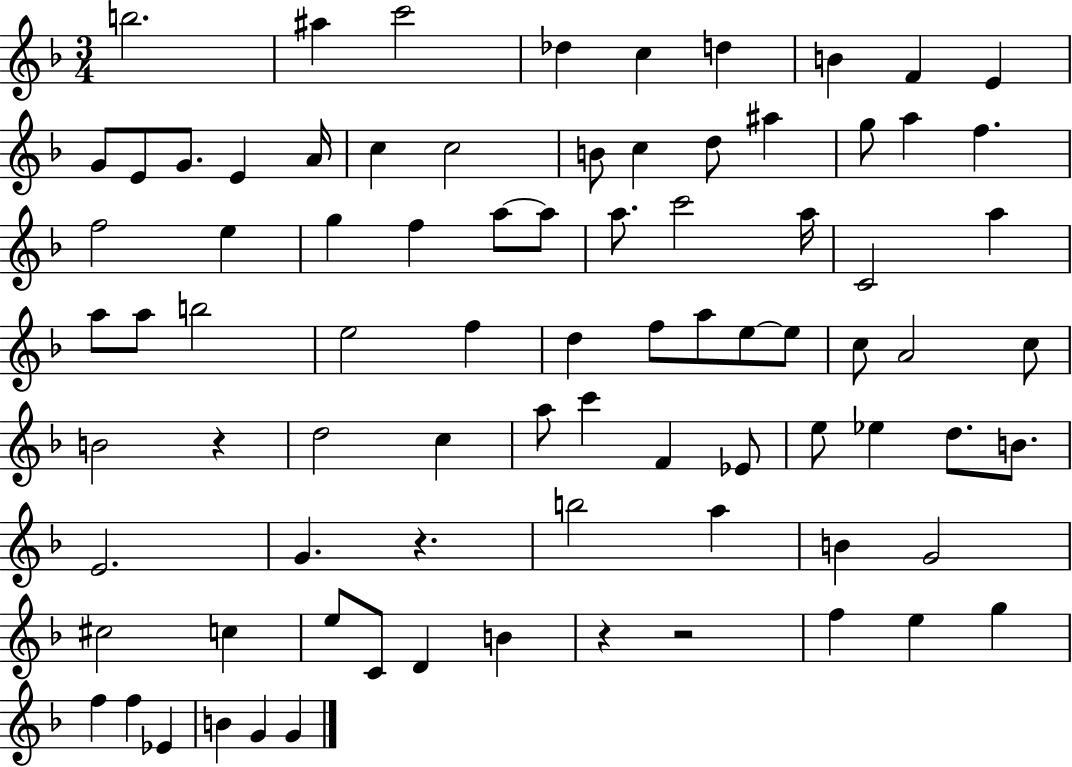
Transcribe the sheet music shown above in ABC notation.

X:1
T:
M:3/4
L:1/8
K:F
=b6 | ^a2 c'4 | _d2 c2 =d2 | =B2 F2 E2 |
G E G3/2 E2 A/2 | c2 c4 | =B c2 d ^a2 | g a2 f3 |
f4 e2 | g2 f2 a- a | a3/2 c'4 a/2 | C4 a2 |
a a =b4 | e4 f2 | d2 f a e- e | c A4 c |
=B4 z2 | d4 c2 | a c'2 F2 _E | e _e2 d3/2 =B3/2 |
E6 | G3 z3 | =b4 a2 | =B2 G4 |
^c4 =c2 | e C D2 =B2 | z2 z4 | f2 e2 g2 |
f2 f2 _E2 | =B2 G2 G2 |]